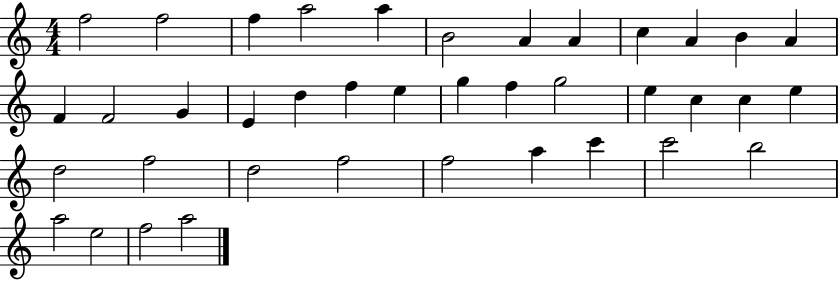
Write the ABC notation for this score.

X:1
T:
M:4/4
L:1/8
K:C
f4 f4 | f2 a4 a2 | B4 A2 A2 | c2 A2 B2 A2 |
F2 F4 G2 | E2 d2 f2 e2 | g2 f2 g4 | e2 c2 c2 e2 |
d4 f4 | d4 f4 | f4 a2 c'2 | c'4 b4 |
a4 e4 | f4 a4 |]